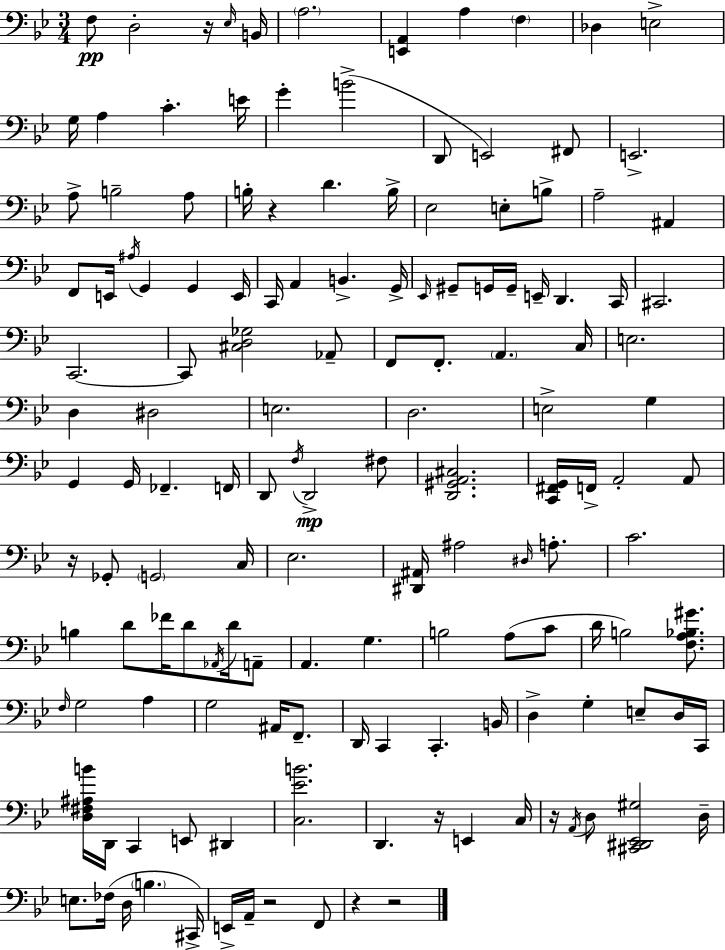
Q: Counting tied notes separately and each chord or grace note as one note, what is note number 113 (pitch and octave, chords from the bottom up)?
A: G3